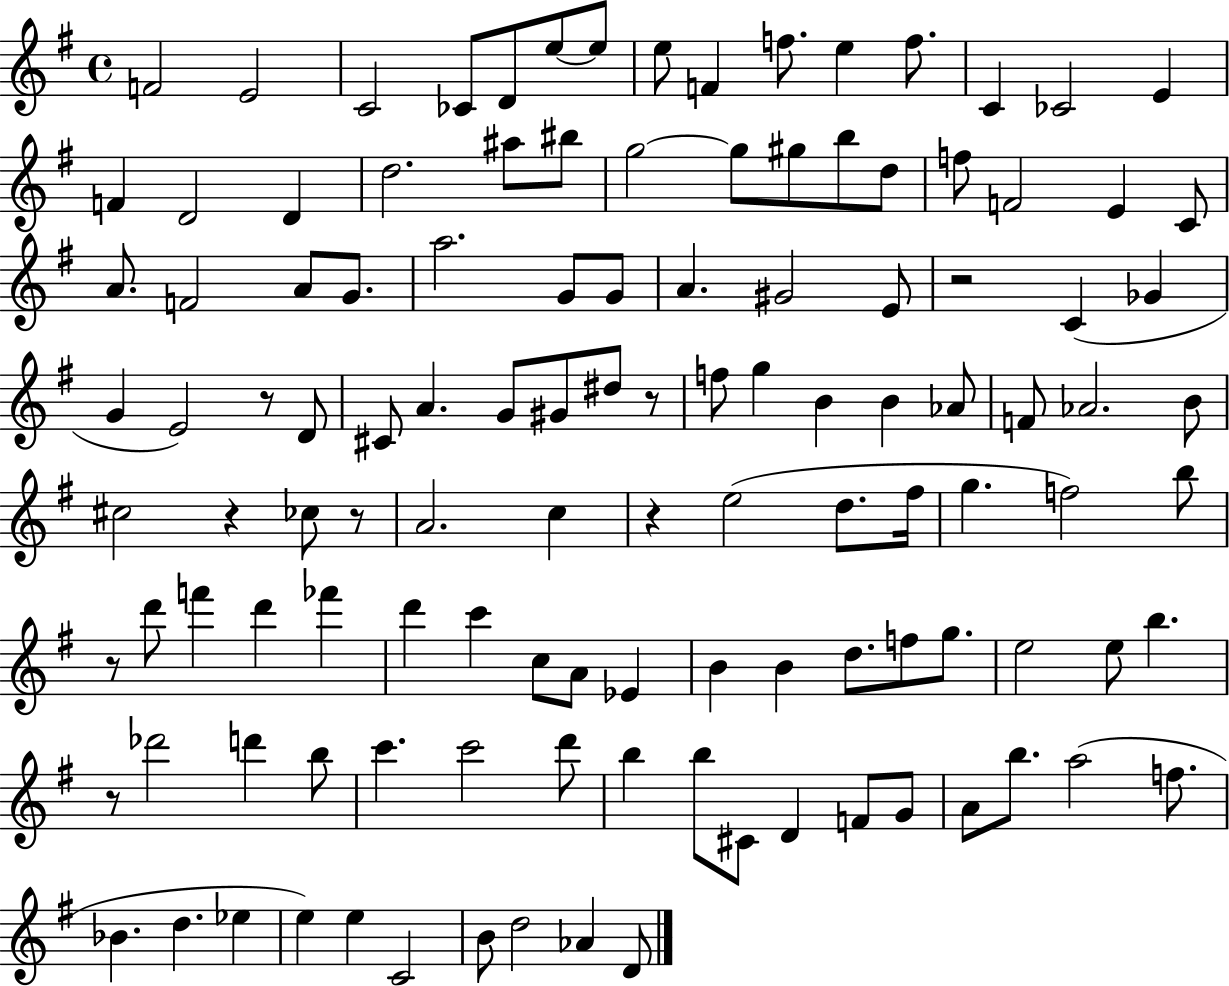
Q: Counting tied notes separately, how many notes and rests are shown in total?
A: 119